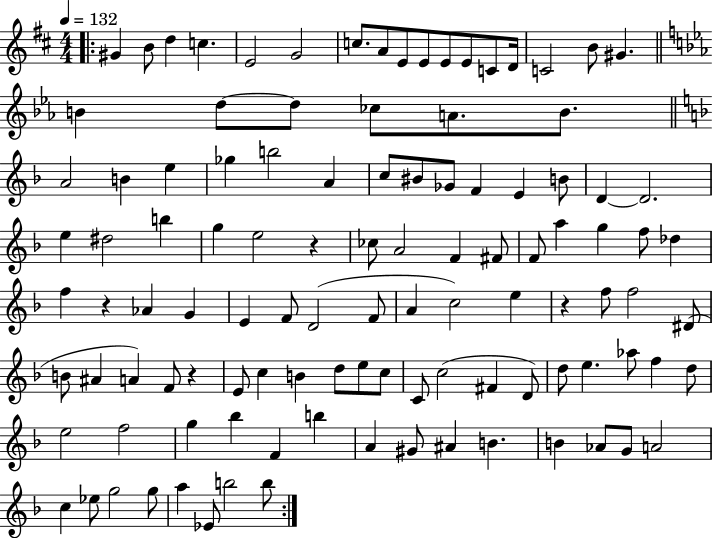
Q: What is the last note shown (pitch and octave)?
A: B5